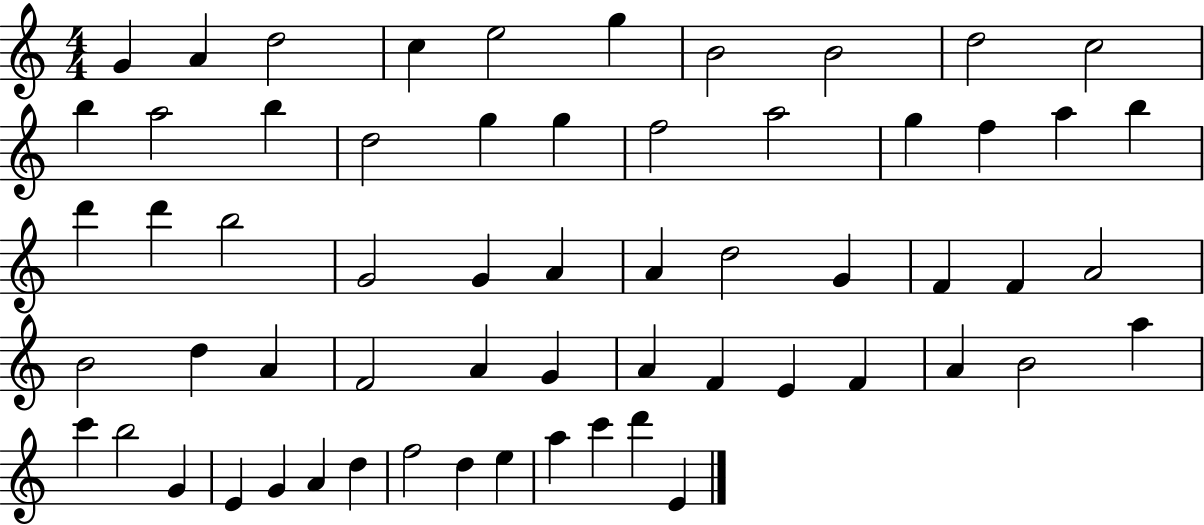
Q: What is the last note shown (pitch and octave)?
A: E4